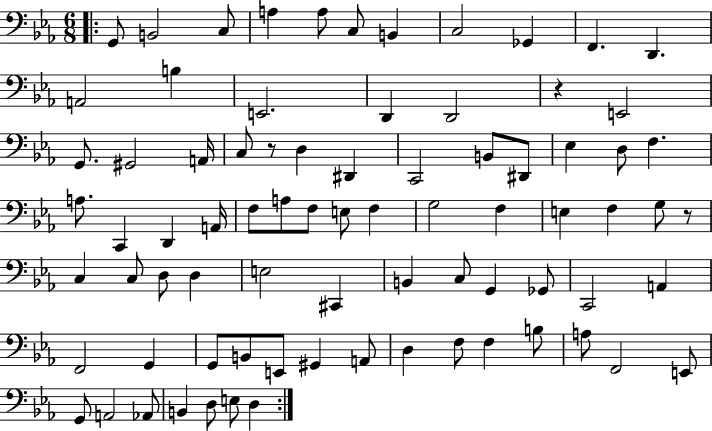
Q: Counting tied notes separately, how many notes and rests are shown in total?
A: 79